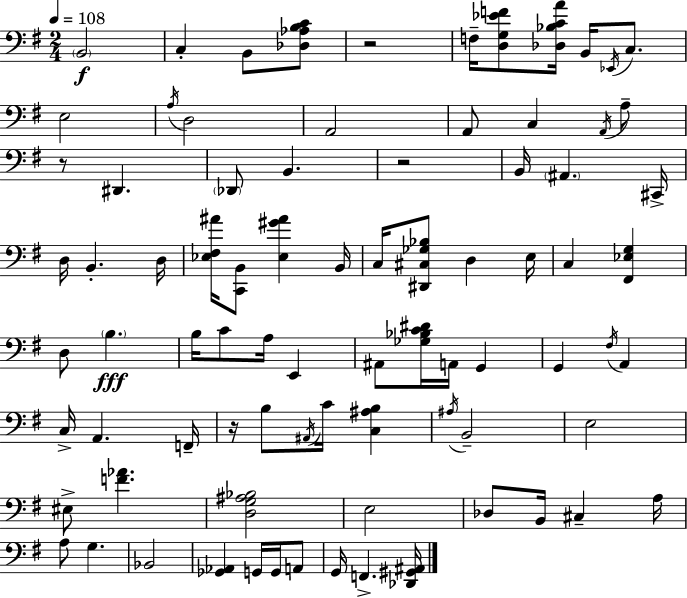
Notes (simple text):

B2/h C3/q B2/e [Db3,Ab3,B3,C4]/e R/h F3/s [D3,G3,Eb4,F4]/e [Db3,Bb3,C4,A4]/s B2/s {Eb2/s} C3/e. E3/h {A3/s} D3/h A2/h A2/e C3/q {A2/s} A3/e R/e D#2/q. Db2/e B2/q. R/h B2/s A#2/q. C#2/s D3/s B2/q. D3/s [Eb3,F#3,A#4]/s [C2,B2]/e [Eb3,G#4,A#4]/q B2/s C3/s [D#2,C#3,Gb3,Bb3]/e D3/q E3/s C3/q [F#2,Eb3,G3]/q D3/e B3/q. B3/s C4/e A3/s E2/q A#2/e [Gb3,Bb3,C4,D#4]/s A2/s G2/q G2/q {F#3/s} A2/q C3/s A2/q. F2/s R/s B3/e {A#2/s} C4/s [C3,A#3,B3]/q {A#3/s} B2/h E3/h E#3/e [F4,Ab4]/q. [D3,G3,A#3,Bb3]/h E3/h Db3/e B2/s C#3/q A3/s A3/e G3/q. Bb2/h [Gb2,Ab2]/q G2/s G2/s A2/e G2/s F2/q. [Db2,G#2,A#2]/s